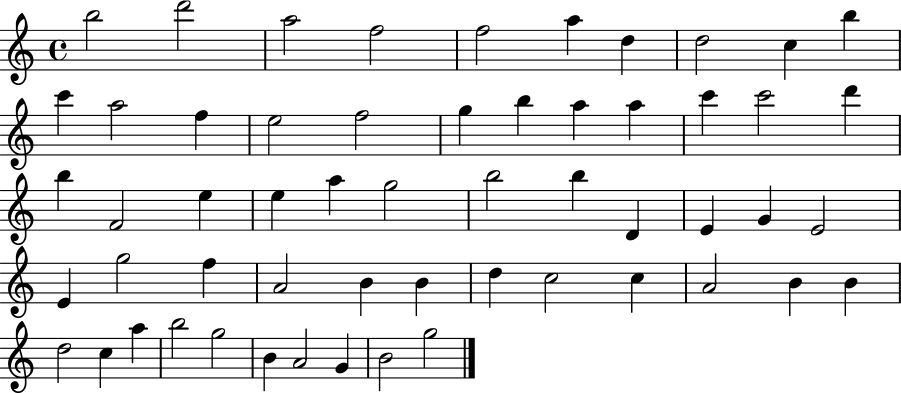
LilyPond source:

{
  \clef treble
  \time 4/4
  \defaultTimeSignature
  \key c \major
  b''2 d'''2 | a''2 f''2 | f''2 a''4 d''4 | d''2 c''4 b''4 | \break c'''4 a''2 f''4 | e''2 f''2 | g''4 b''4 a''4 a''4 | c'''4 c'''2 d'''4 | \break b''4 f'2 e''4 | e''4 a''4 g''2 | b''2 b''4 d'4 | e'4 g'4 e'2 | \break e'4 g''2 f''4 | a'2 b'4 b'4 | d''4 c''2 c''4 | a'2 b'4 b'4 | \break d''2 c''4 a''4 | b''2 g''2 | b'4 a'2 g'4 | b'2 g''2 | \break \bar "|."
}